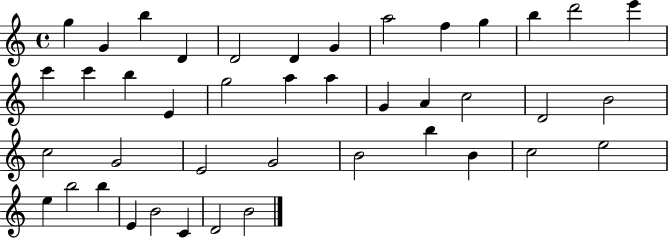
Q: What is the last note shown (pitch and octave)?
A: B4